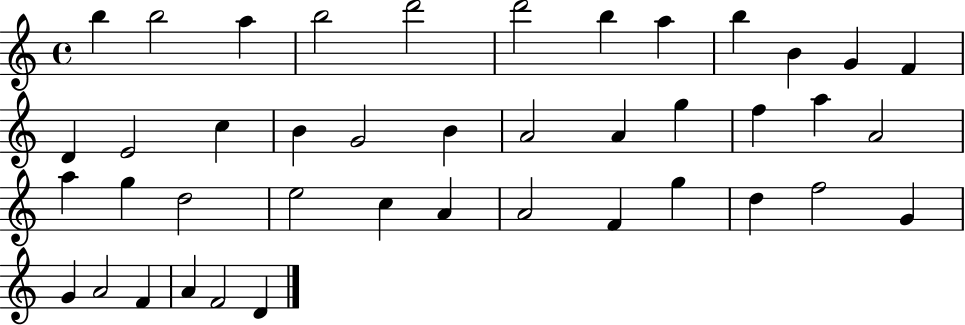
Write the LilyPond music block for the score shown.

{
  \clef treble
  \time 4/4
  \defaultTimeSignature
  \key c \major
  b''4 b''2 a''4 | b''2 d'''2 | d'''2 b''4 a''4 | b''4 b'4 g'4 f'4 | \break d'4 e'2 c''4 | b'4 g'2 b'4 | a'2 a'4 g''4 | f''4 a''4 a'2 | \break a''4 g''4 d''2 | e''2 c''4 a'4 | a'2 f'4 g''4 | d''4 f''2 g'4 | \break g'4 a'2 f'4 | a'4 f'2 d'4 | \bar "|."
}